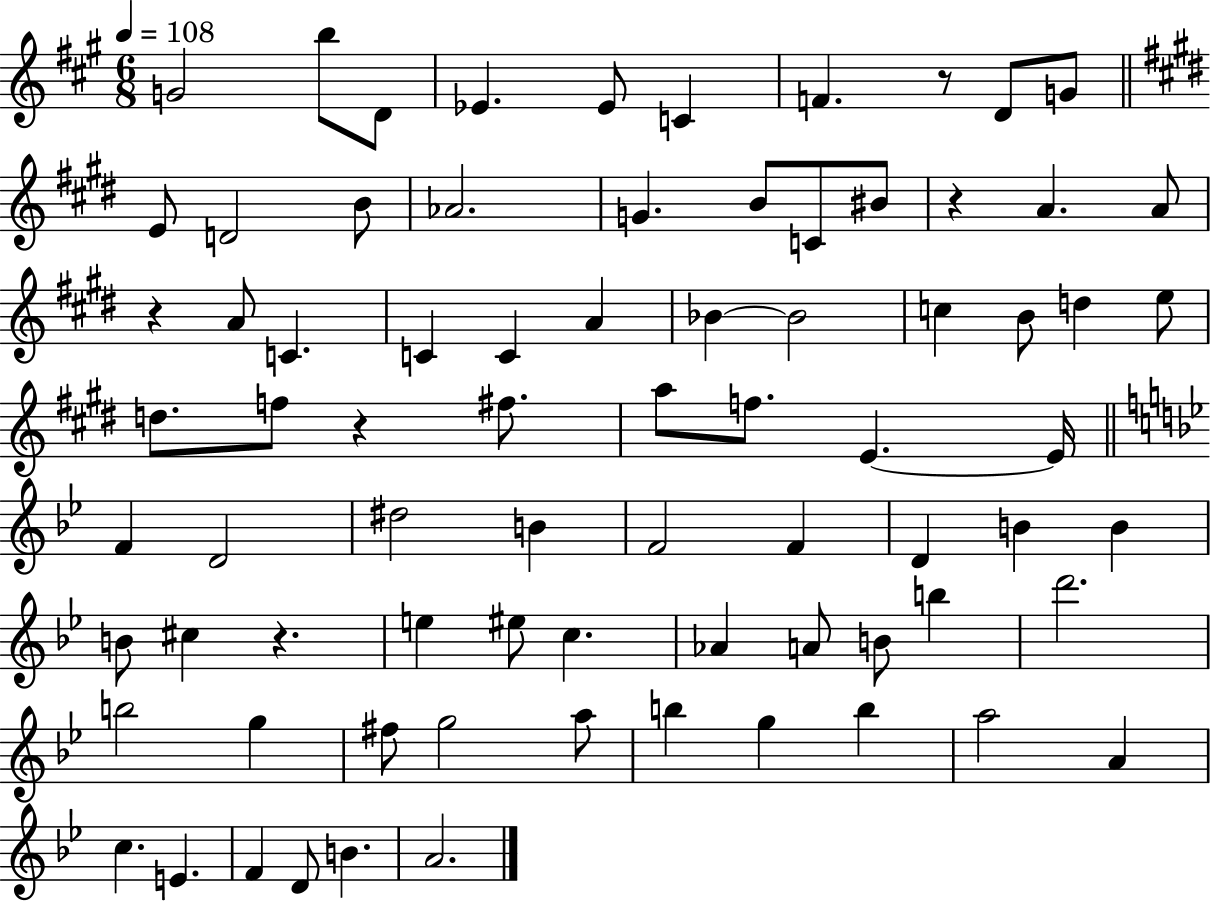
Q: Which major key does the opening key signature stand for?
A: A major